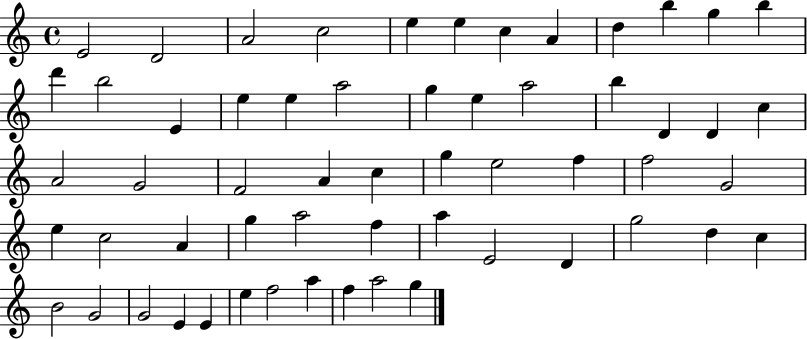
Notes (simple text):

E4/h D4/h A4/h C5/h E5/q E5/q C5/q A4/q D5/q B5/q G5/q B5/q D6/q B5/h E4/q E5/q E5/q A5/h G5/q E5/q A5/h B5/q D4/q D4/q C5/q A4/h G4/h F4/h A4/q C5/q G5/q E5/h F5/q F5/h G4/h E5/q C5/h A4/q G5/q A5/h F5/q A5/q E4/h D4/q G5/h D5/q C5/q B4/h G4/h G4/h E4/q E4/q E5/q F5/h A5/q F5/q A5/h G5/q